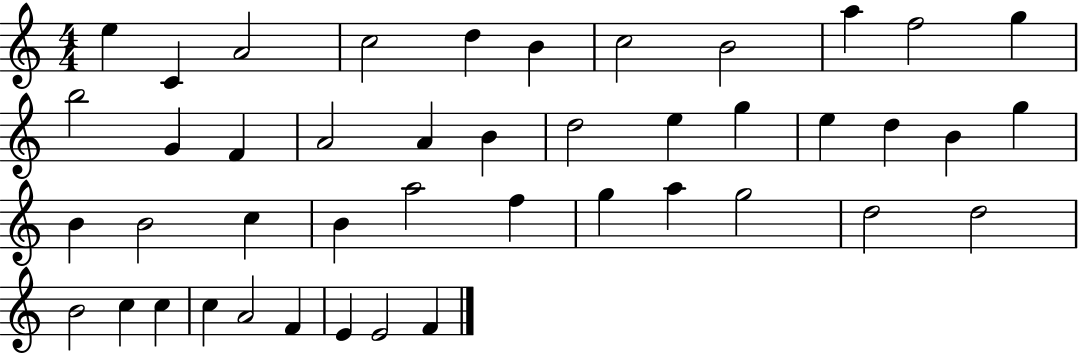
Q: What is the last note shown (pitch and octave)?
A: F4